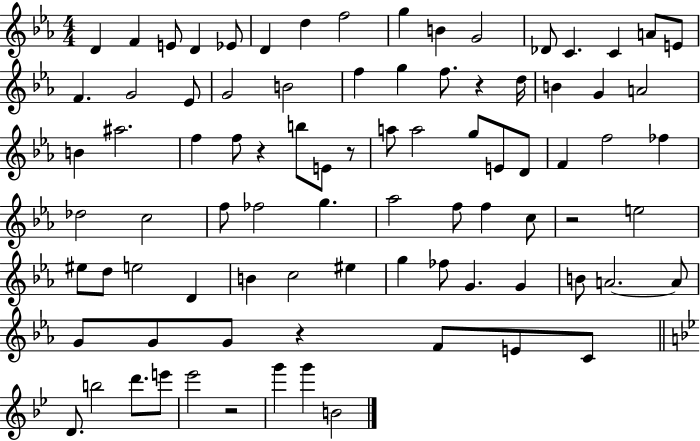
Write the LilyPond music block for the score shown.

{
  \clef treble
  \numericTimeSignature
  \time 4/4
  \key ees \major
  d'4 f'4 e'8 d'4 ees'8 | d'4 d''4 f''2 | g''4 b'4 g'2 | des'8 c'4. c'4 a'8 e'8 | \break f'4. g'2 ees'8 | g'2 b'2 | f''4 g''4 f''8. r4 d''16 | b'4 g'4 a'2 | \break b'4 ais''2. | f''4 f''8 r4 b''8 e'8 r8 | a''8 a''2 g''8 e'8 d'8 | f'4 f''2 fes''4 | \break des''2 c''2 | f''8 fes''2 g''4. | aes''2 f''8 f''4 c''8 | r2 e''2 | \break eis''8 d''8 e''2 d'4 | b'4 c''2 eis''4 | g''4 fes''8 g'4. g'4 | b'8 a'2.~ a'8 | \break g'8 g'8 g'8 r4 f'8 e'8 c'8 | \bar "||" \break \key g \minor d'8. b''2 d'''8. e'''8 | ees'''2 r2 | g'''4 g'''4 b'2 | \bar "|."
}